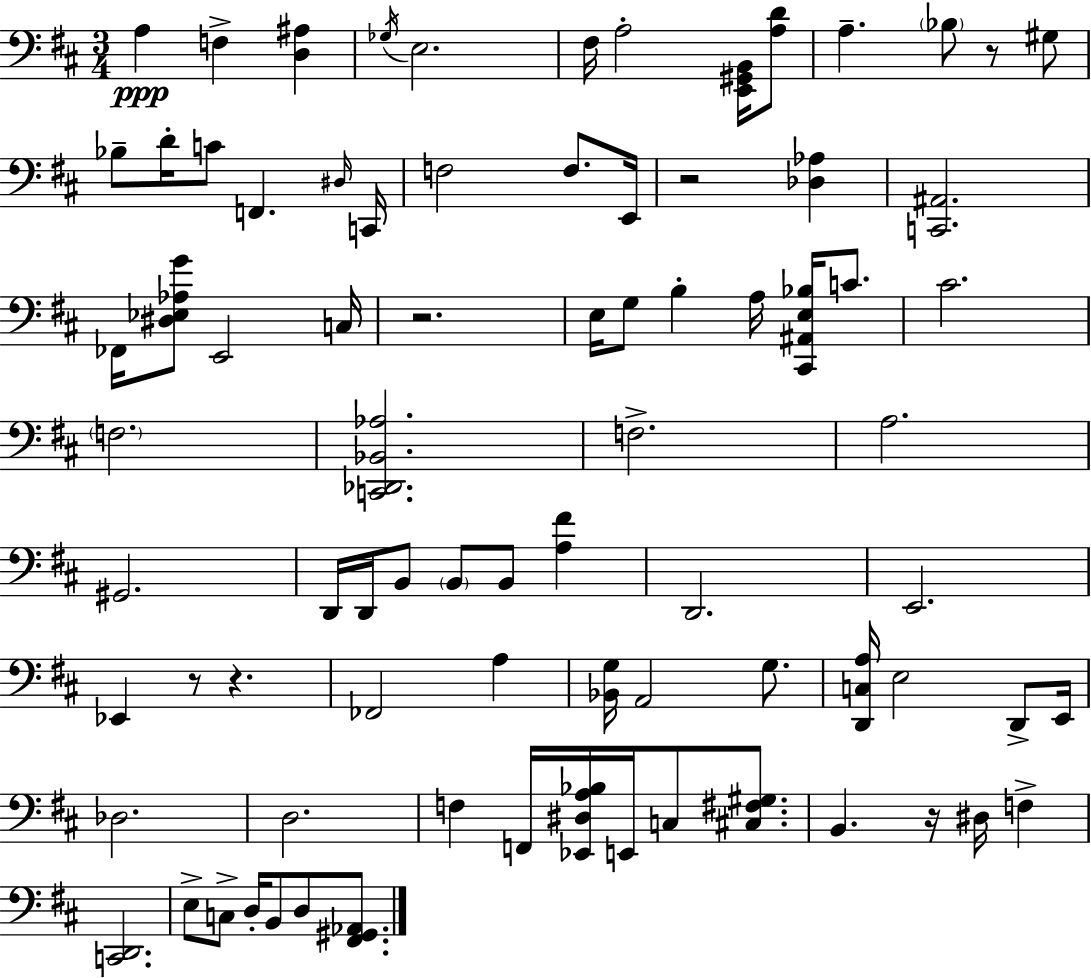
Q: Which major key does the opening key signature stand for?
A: D major